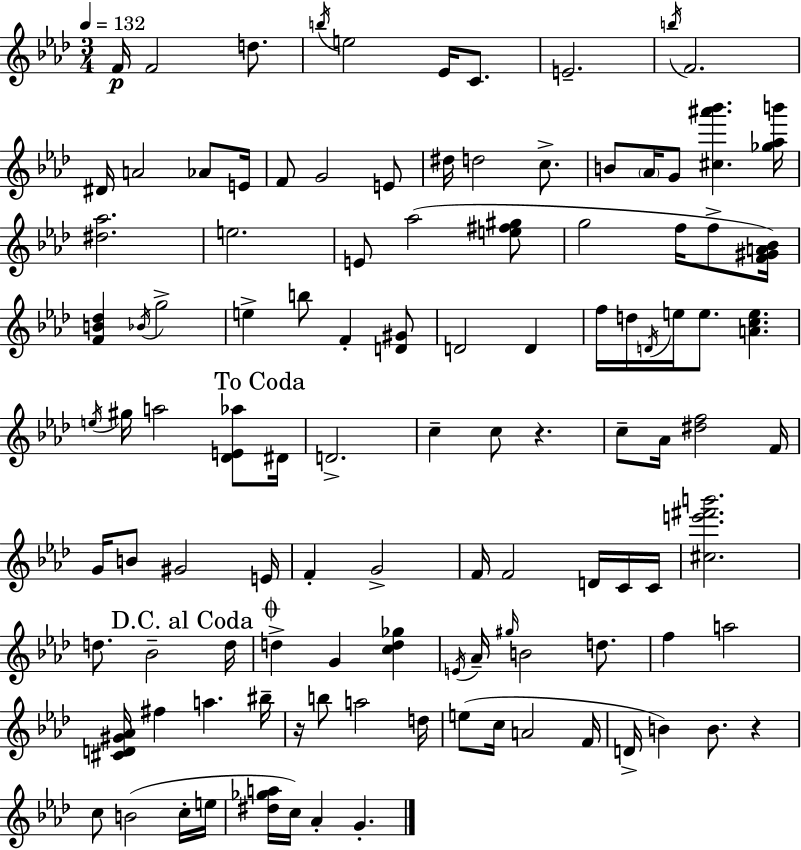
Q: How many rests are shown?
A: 3